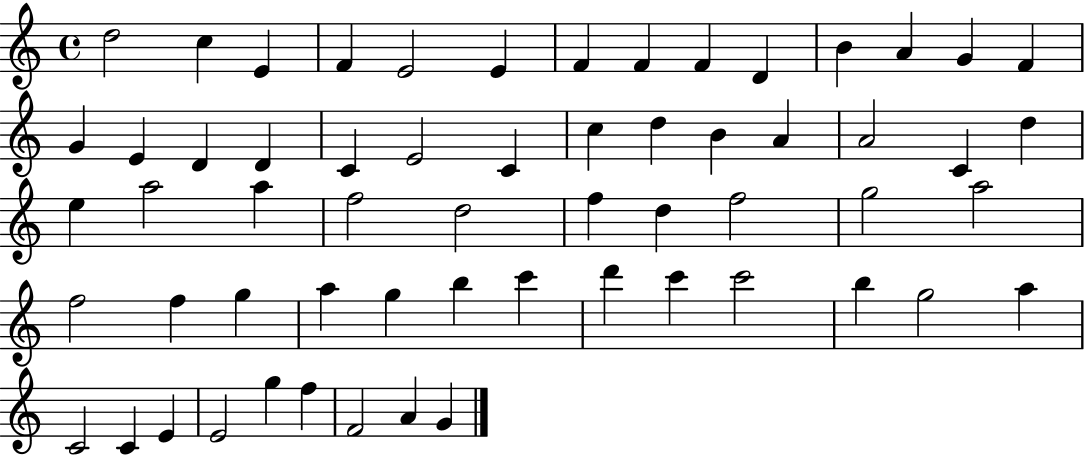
X:1
T:
M:C
L:1/8
K:C
d4 c2 E2 | F2 E4 E2 | F2 F2 F2 D2 | B2 A2 G2 F2 |
G2 E2 D2 D2 | C2 E4 C2 | c2 d2 B2 A2 | A4 C2 d2 |
e2 a4 a2 | f4 d4 | f2 d2 f4 | g4 a4 |
f4 f2 g2 | a2 g2 b2 c'2 | d'2 c'2 c'4 | b2 g4 a2 |
C4 C2 E2 | E4 g2 f2 | F4 A2 G2 |]